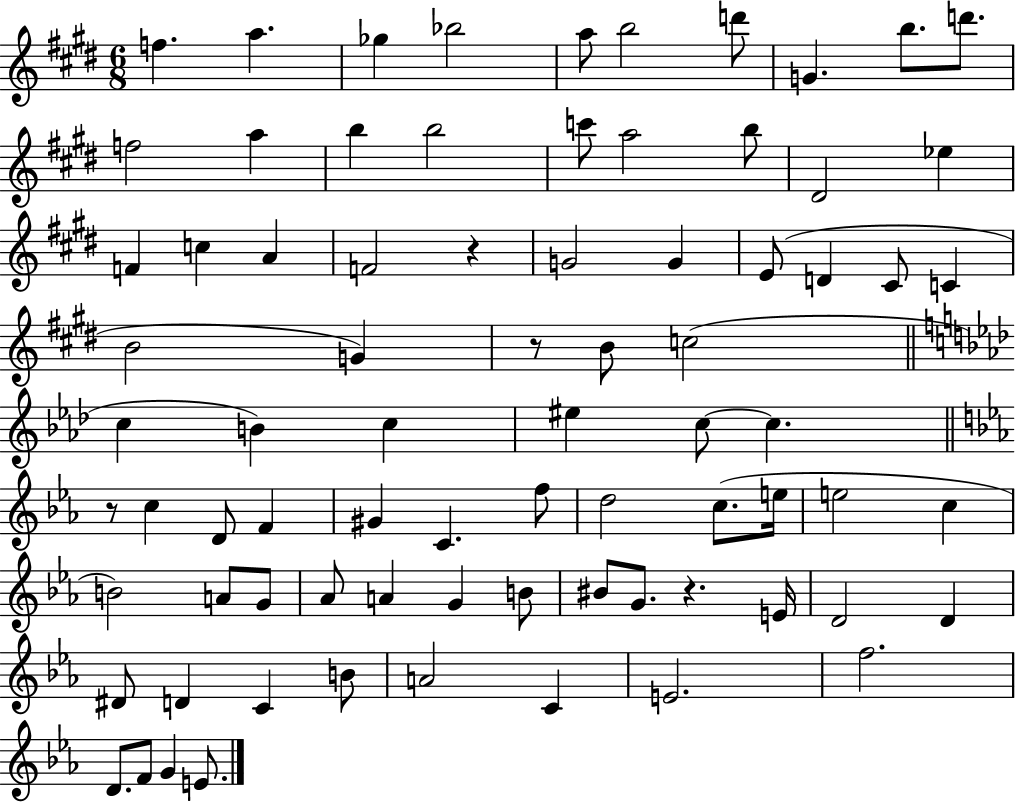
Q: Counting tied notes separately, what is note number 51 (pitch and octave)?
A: B4